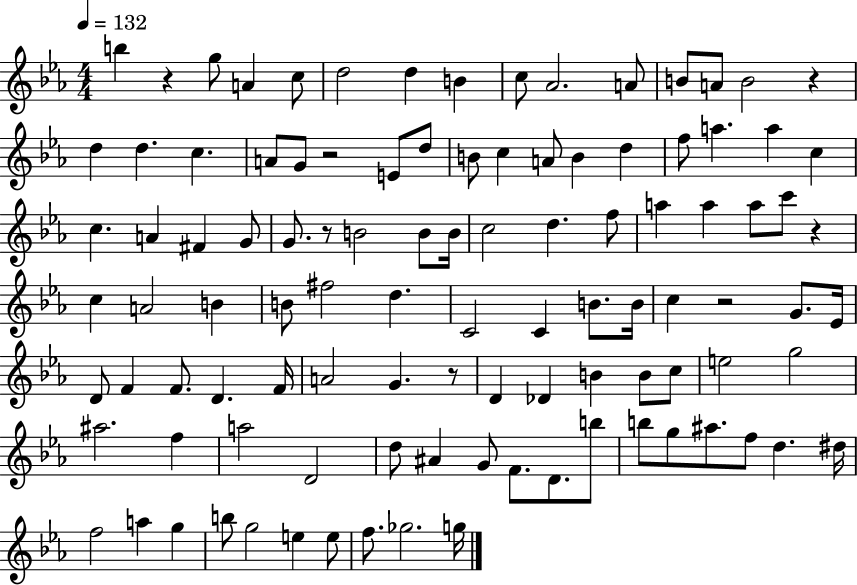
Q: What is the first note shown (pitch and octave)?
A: B5